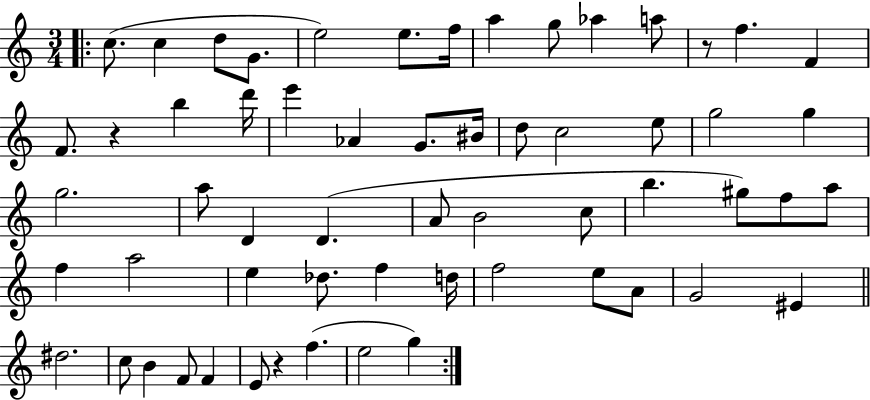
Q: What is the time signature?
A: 3/4